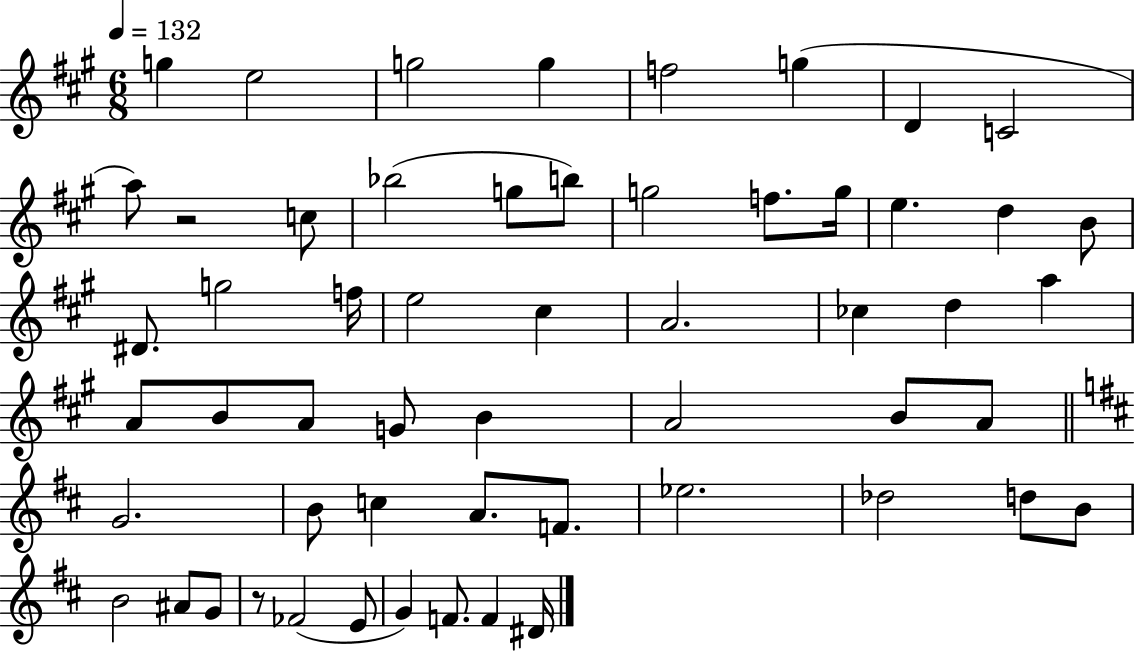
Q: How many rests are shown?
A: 2